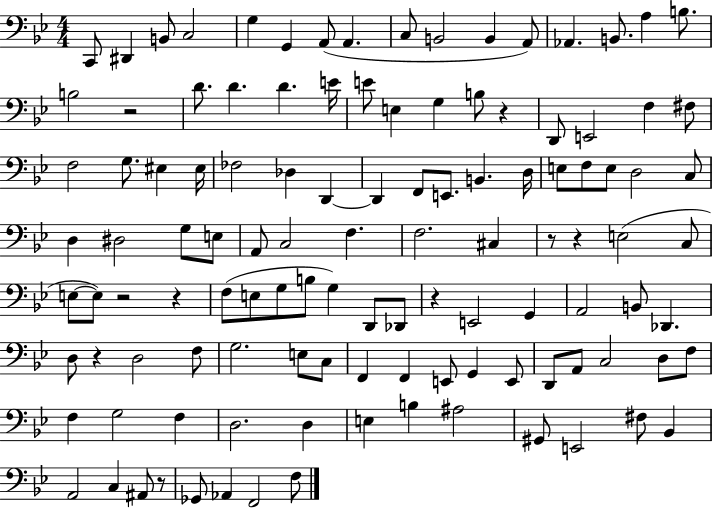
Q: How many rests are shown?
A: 9